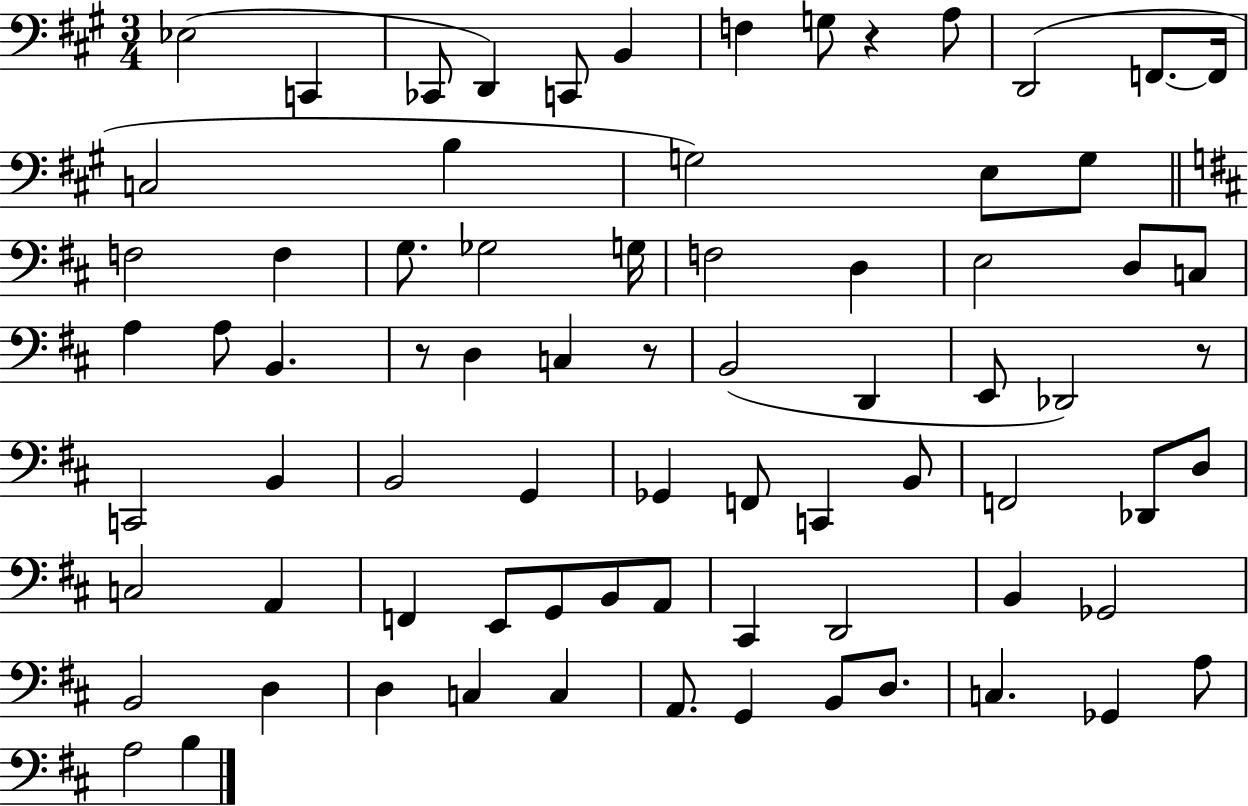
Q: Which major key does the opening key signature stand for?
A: A major